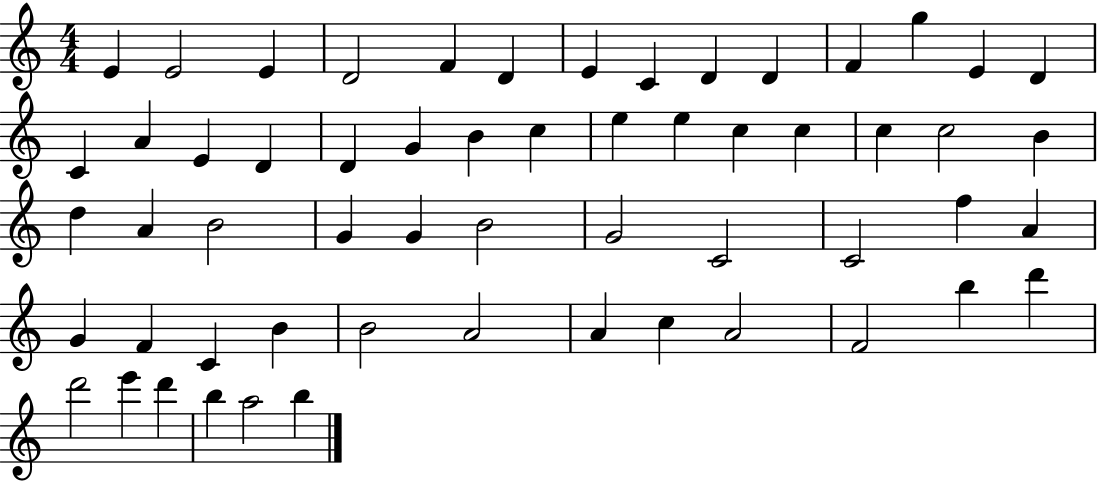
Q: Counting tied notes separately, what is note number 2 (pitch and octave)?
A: E4